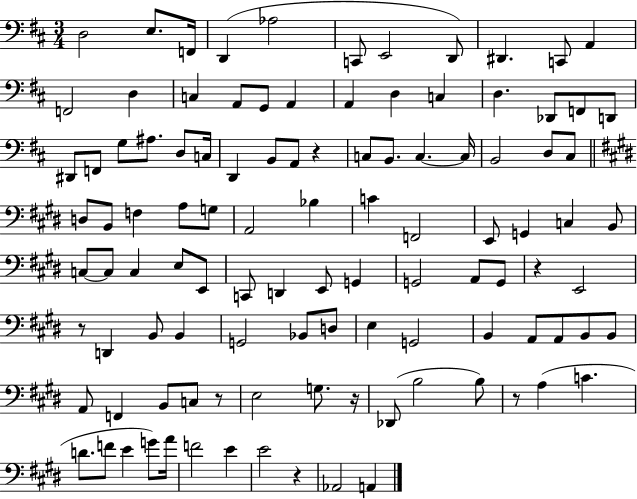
X:1
T:
M:3/4
L:1/8
K:D clef=bass
D,4 E,3/2 =F,,/2 | (D,,2 _A,4 | =C,, E,,4 D,,) | ^D,,3 =C,, A,,2 |
=F,,4 D,2 | =C,2 A,, G,, A,,2 | A,,2 D,2 =C,2 | D,3 _D,, =F,, =D,, |
^D,, =F,, G, ^A,3/2 =D, =C,/2 | D,,2 B,, A,, z2 | =C, B,,3/2 =C,3- =C,/2 | B,,4 D, C, ||
K:E clef=bass
=D, B,, =F,2 A, =G, | A,,4 _B,2 | =C2 =F,,4 | E,, =G,,2 =C,2 B,, |
=C,- =C, =C,2 E, E,, | =C,, =D,,2 E,, =G,,2 | =G,,4 A,, =G,, | z2 E,,4 |
z =D,,2 B,, B,,2 | =G,,4 _B,, =D, | E,2 =G,,4 | B,,2 A,, A,, B,, B,, |
A,, =F,,2 B,, =C, z | E,4 =G,3/2 z/2 | (_D,, B,4 B,) | z (A,2 =C3 |
=D3/2 =F E2 =G) A/2 | =F4 E2 | E4 z2 | _A,,4 =A,,2 |]